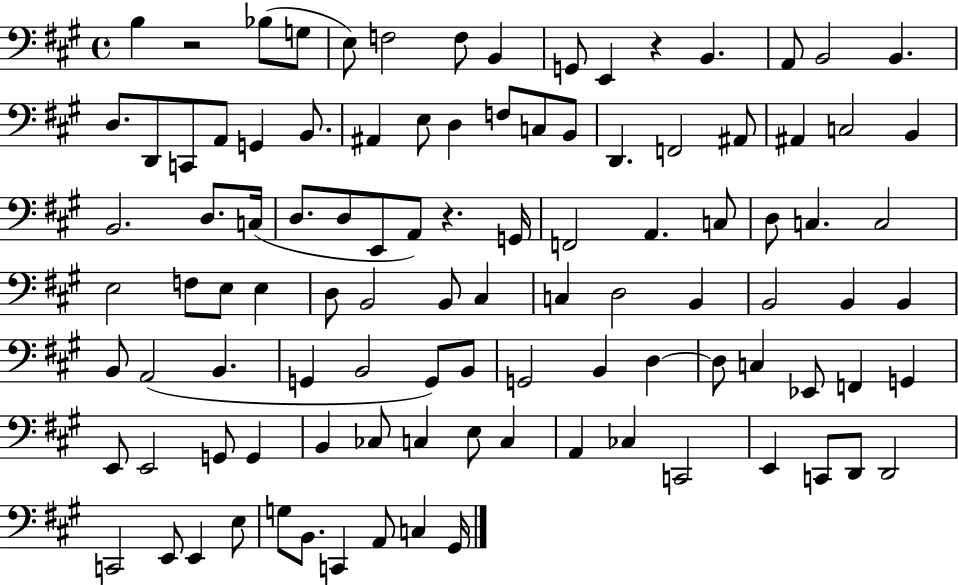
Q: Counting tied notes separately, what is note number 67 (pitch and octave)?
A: G2